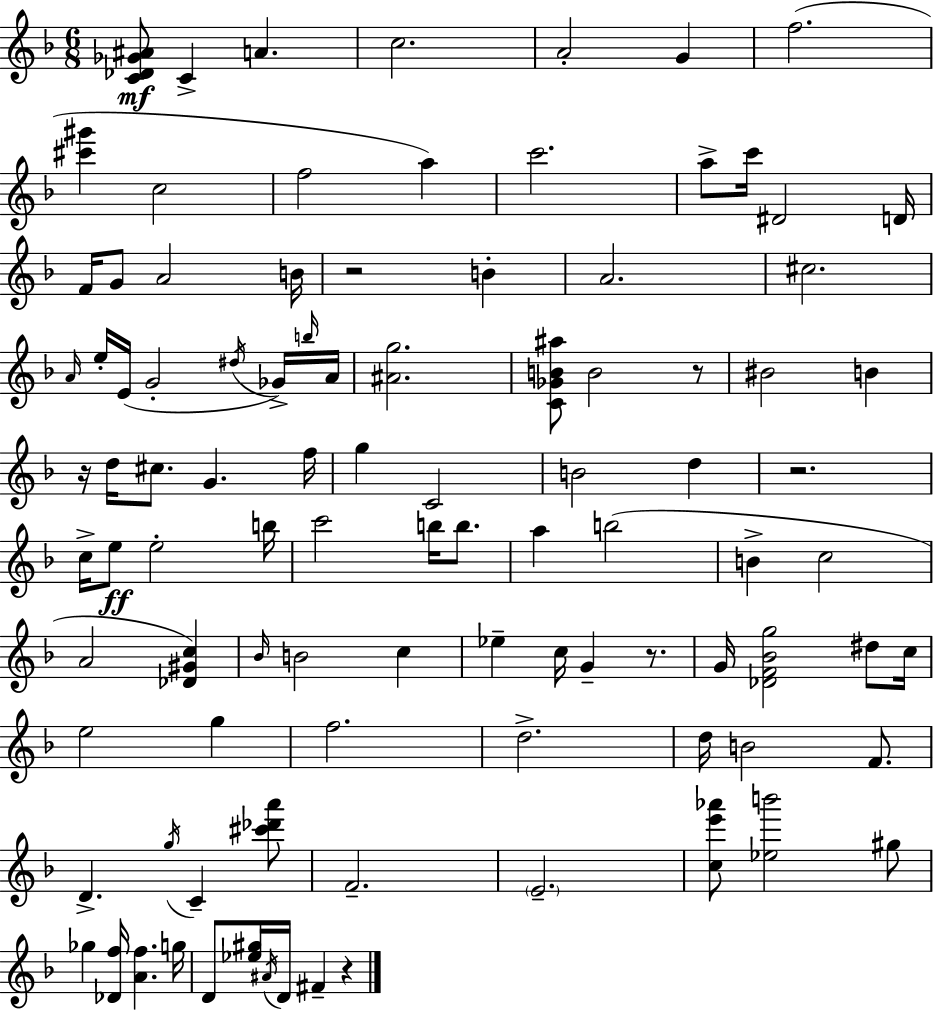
{
  \clef treble
  \numericTimeSignature
  \time 6/8
  \key f \major
  <c' des' ges' ais'>8\mf c'4-> a'4. | c''2. | a'2-. g'4 | f''2.( | \break <cis''' gis'''>4 c''2 | f''2 a''4) | c'''2. | a''8-> c'''16 dis'2 d'16 | \break f'16 g'8 a'2 b'16 | r2 b'4-. | a'2. | cis''2. | \break \grace { a'16 } e''16-. e'16( g'2-. \acciaccatura { dis''16 } ges'16->) \grace { b''16 } a'16 | <ais' g''>2. | <c' ges' b' ais''>8 b'2 r8 | bis'2 b'4 | \break r16 d''16 cis''8. g'4. f''16 | g''4 c'2 | b'2 d''4 | r2. | \break c''16-> e''8\ff e''2-. b''16 | c'''2 b''16 b''8. | a''4 b''2( | b'4-> c''2 | \break a'2 <des' gis' c''>4) | \grace { bes'16 } b'2 c''4 | ees''4-- c''16 g'4-- r8. | g'16 <des' f' bes' g''>2 dis''8 c''16 | \break e''2 g''4 | f''2. | d''2.-> | d''16 b'2 f'8. | \break d'4.-> \acciaccatura { g''16 } c'4-- <cis''' des''' a'''>8 | f'2.-- | \parenthesize e'2.-- | <c'' e''' aes'''>8 <ees'' b'''>2 gis''8 | \break ges''4 <des' f''>16 <a' f''>4. g''16 | d'8 <ees'' gis''>16 \acciaccatura { ais'16 } d'16 fis'4-- r4 | \bar "|."
}